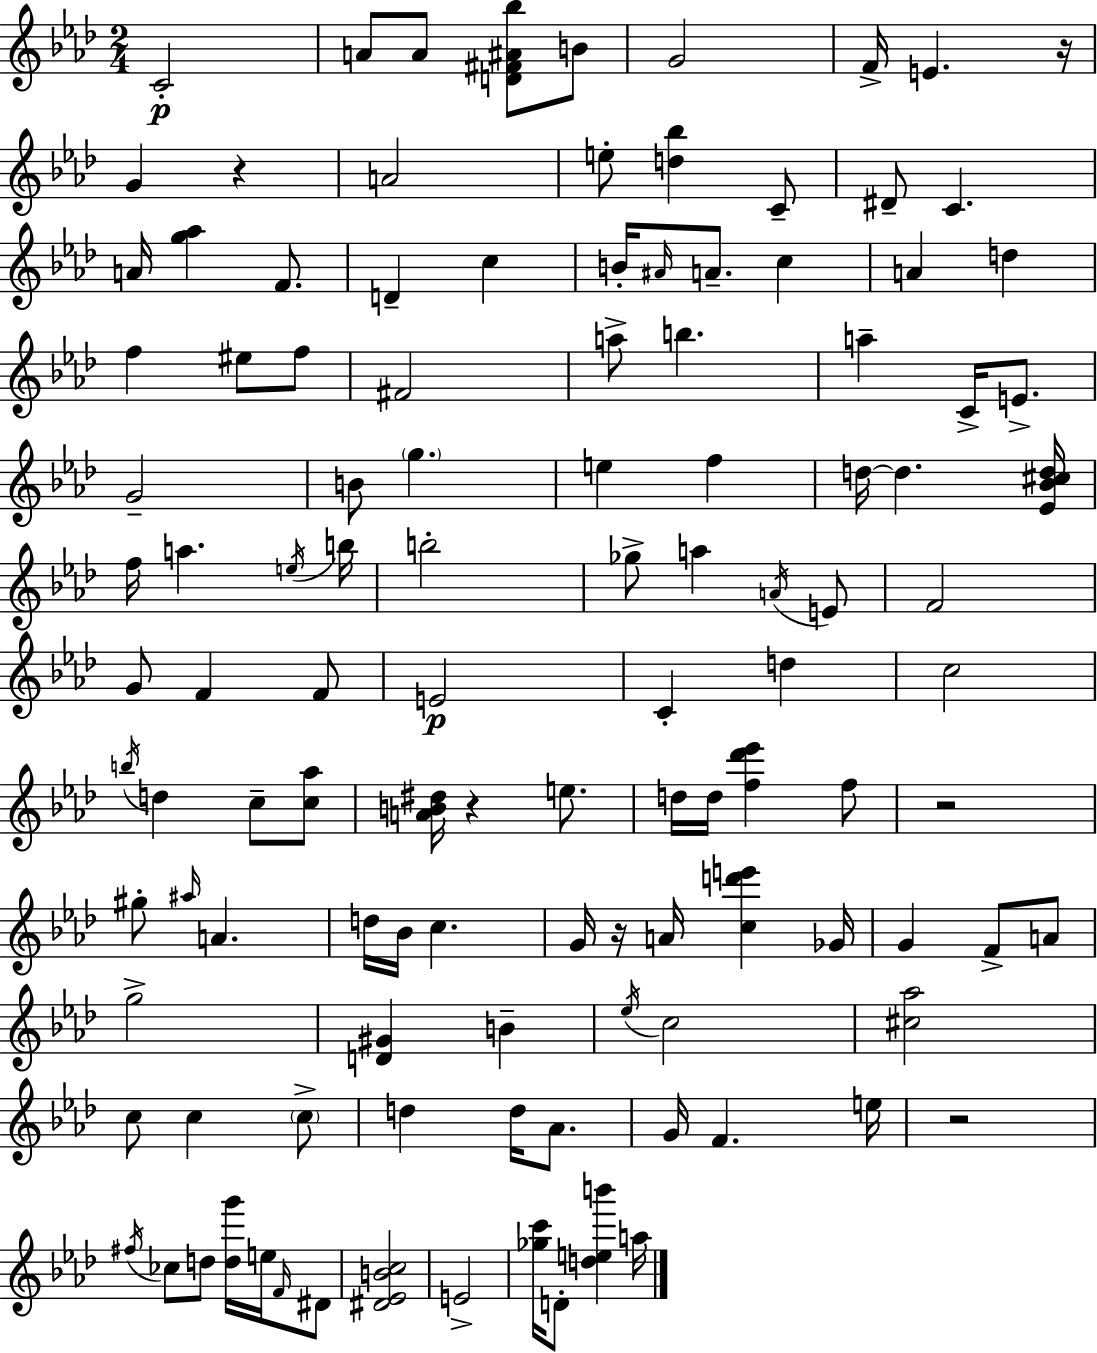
C4/h A4/e A4/e [D4,F#4,A#4,Bb5]/e B4/e G4/h F4/s E4/q. R/s G4/q R/q A4/h E5/e [D5,Bb5]/q C4/e D#4/e C4/q. A4/s [G5,Ab5]/q F4/e. D4/q C5/q B4/s {A#4/s} A4/e. C5/q A4/q D5/q F5/q E#5/e F5/e F#4/h A5/e B5/q. A5/q C4/s E4/e. G4/h B4/e G5/q. E5/q F5/q D5/s D5/q. [Eb4,Bb4,C#5,D5]/s F5/s A5/q. {E5/s} B5/s B5/h Gb5/e A5/q {A4/s} E4/e F4/h G4/e F4/q F4/e E4/h C4/q D5/q C5/h {B5/s} D5/q C5/e [C5,Ab5]/e [A4,B4,D#5]/s R/q E5/e. D5/s D5/s [F5,Db6,Eb6]/q F5/e R/h G#5/e {A#5/s} A4/q. D5/s Bb4/s C5/q. G4/s R/s A4/s [C5,D6,E6]/q Gb4/s G4/q F4/e A4/e G5/h [D4,G#4]/q B4/q {Eb5/s} C5/h [C#5,Ab5]/h C5/e C5/q C5/e D5/q D5/s Ab4/e. G4/s F4/q. E5/s R/h {F#5/s} Cb5/e D5/e [D5,G6]/s E5/s {F4/s} D#4/e [D#4,Eb4,B4,C5]/h E4/h [Gb5,C6]/s D4/e [D5,E5,B6]/q A5/s